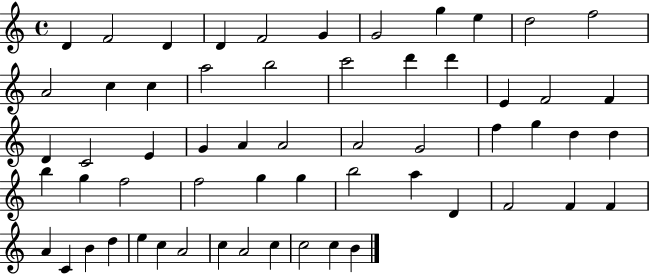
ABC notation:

X:1
T:
M:C
L:1/8
K:C
D2 F4 D2 | D2 F4 G2 | G4 g2 e2 | d4 f4 |
A4 c2 c2 | a4 b4 | c'4 d'2 d'2 | E2 F4 F2 |
D2 C4 E2 | G2 A2 A4 | A4 G4 | f2 g2 d2 d2 |
b2 g2 f4 | f4 g2 g2 | b4 a2 D2 | F4 F2 F2 |
A2 C2 B2 d2 | e2 c2 A4 | c2 A4 c2 | c4 c2 B2 |]